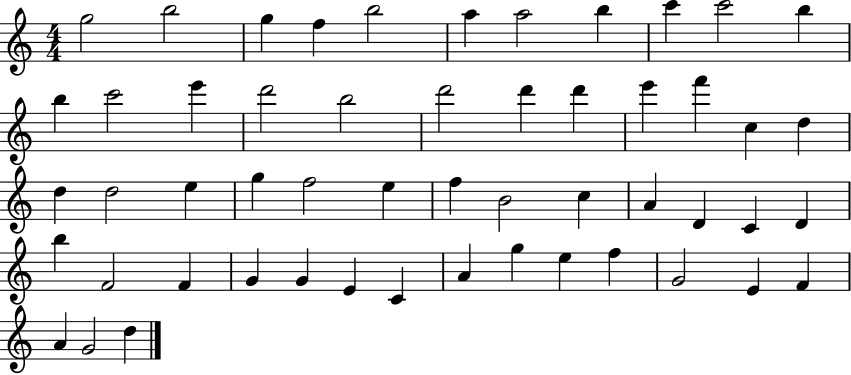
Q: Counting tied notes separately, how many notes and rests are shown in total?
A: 53